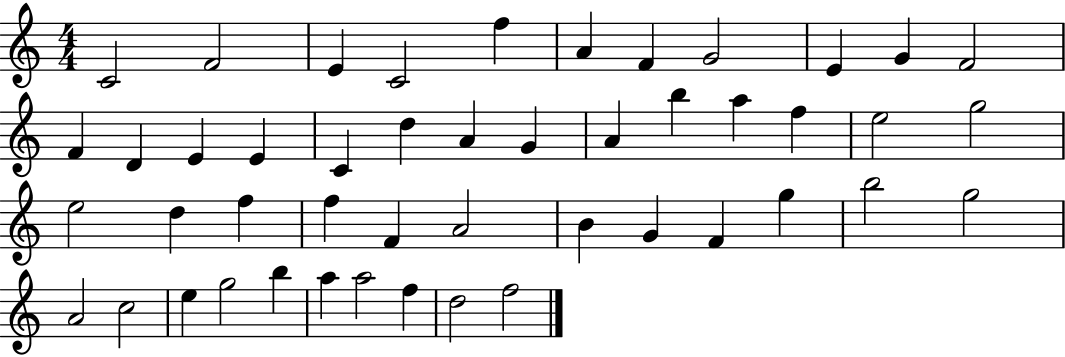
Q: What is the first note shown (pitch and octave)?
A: C4